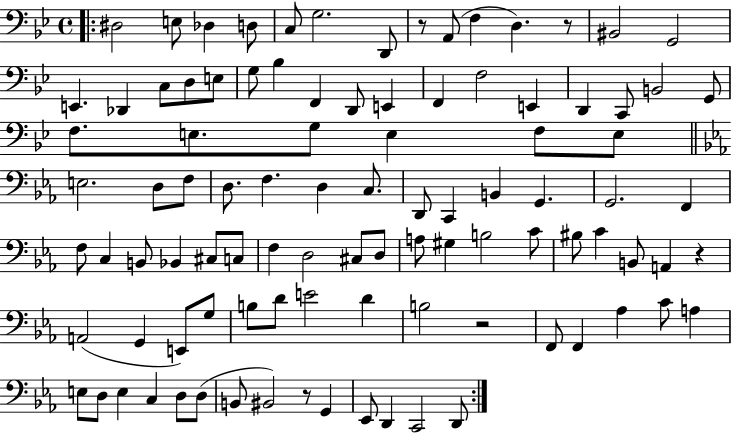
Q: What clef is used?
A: bass